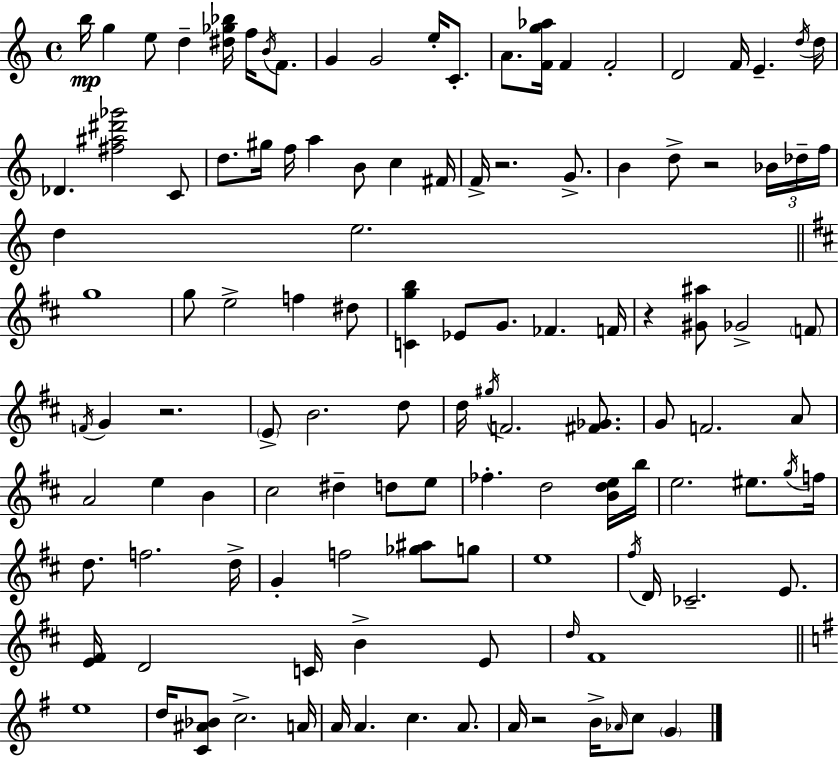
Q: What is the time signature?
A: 4/4